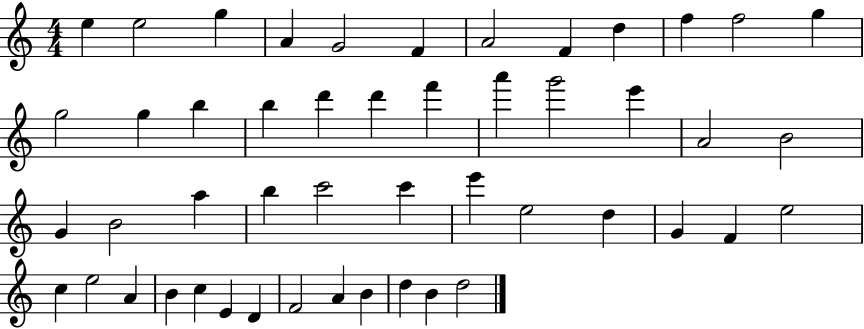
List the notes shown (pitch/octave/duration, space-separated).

E5/q E5/h G5/q A4/q G4/h F4/q A4/h F4/q D5/q F5/q F5/h G5/q G5/h G5/q B5/q B5/q D6/q D6/q F6/q A6/q G6/h E6/q A4/h B4/h G4/q B4/h A5/q B5/q C6/h C6/q E6/q E5/h D5/q G4/q F4/q E5/h C5/q E5/h A4/q B4/q C5/q E4/q D4/q F4/h A4/q B4/q D5/q B4/q D5/h